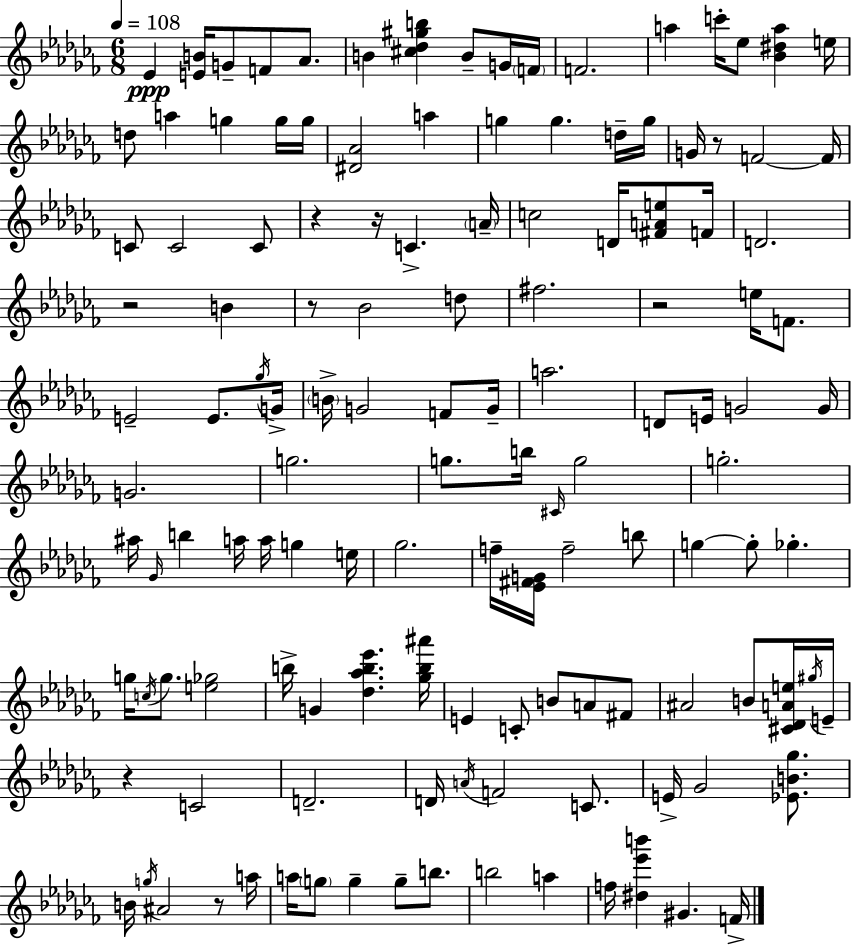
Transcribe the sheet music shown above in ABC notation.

X:1
T:
M:6/8
L:1/8
Q:1/4=108
K:Abm
!ppp!E2 [=E=B]/2 !tenuto!=G =F A3/2 | =B2 [^cd^g=b]2 !tenuto!=B =G/2 =F/2 | =F6 | =a2 .=c'/2 e [B^d=a]2 =e/2 |
=d =a2 =g2 =g/2 =g/2 | [^DA]4 =a2 | =g2 =g3 !tenuto!=d/2 =g/2 | =G/2 z =F4- =F/2 |
=C =C4 =C | z2 z/2 !accent!=C3 !tenuto!=A/2 | =c4 =D/2 [^F=A=e] =F/2 | =D6 |
z4 =B2 | z B4 =d | ^f6 | z4 =e/2 =F3/2 |
!tenuto!=E4 =E3/2 {/g/2} !accent!=G/2 | !accent!=B/2 =G4 =F !tenuto!=G/2 | =a6 | =D =E/2 =G4 =G/2 |
=G6 | =g6 | =g3/2 =b/2 {^C/2} =g4 | .=g6 |
^a/2 {G/2} =b2 =a/2 =a/2 =g2 =e/2 | g6 | !tenuto!=f/2 [E^F=G]/2 !tenuto!=f4 =b | =g2- .=g ._g3 |
=g/2 {/=c/2} =g3/2 [=e_g]4 | !accent!=b/2 =G2 [da=be']3 [_g=b^a']/2 | =E2 .=C =B =A ^F | ^A4 =B [^CD=A=e]/2 {/^g/2} !tenuto!=E/2 |
z2 =C4 | !tenuto!=D6 | =D/2 {/=A/2} =F4 =C3/2 | !accent!=E/2 G4 [_E=Bg]3/2 |
=B/2 {/=g/2} ^A4 z =a/2 | =a/2 =g !tenuto!=g2 !tenuto!=g =b3/2 | =b4 =a2 | =f/2 [^de'=b']2 ^G3 !accent!=F/2 |]